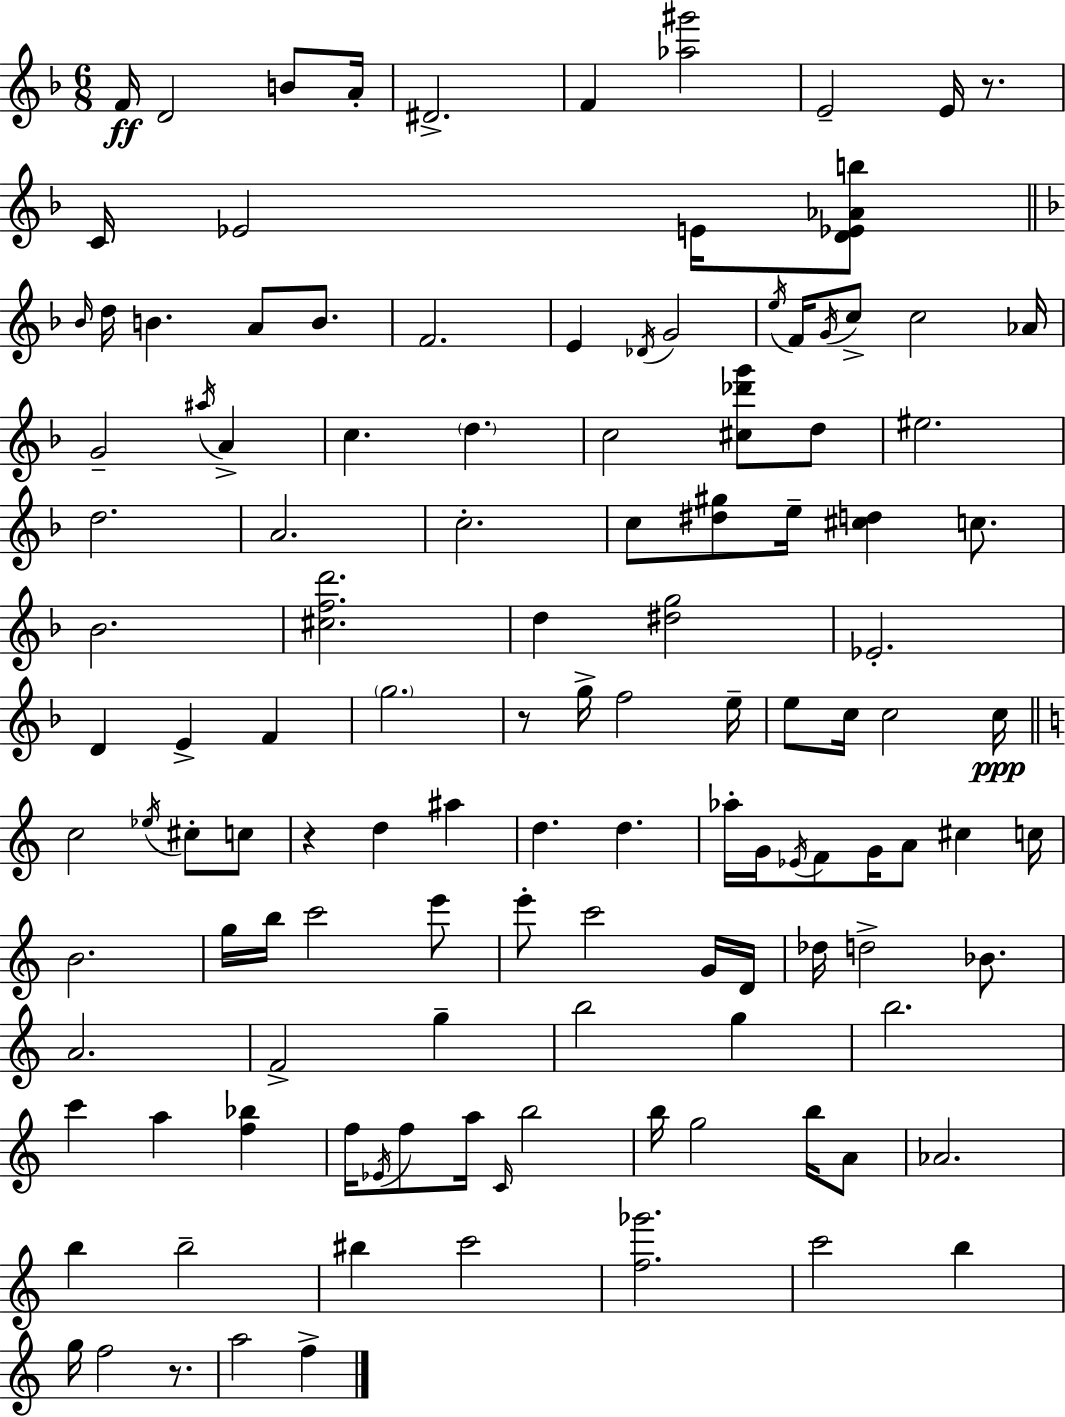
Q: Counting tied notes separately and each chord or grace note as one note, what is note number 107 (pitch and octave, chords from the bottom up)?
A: B5